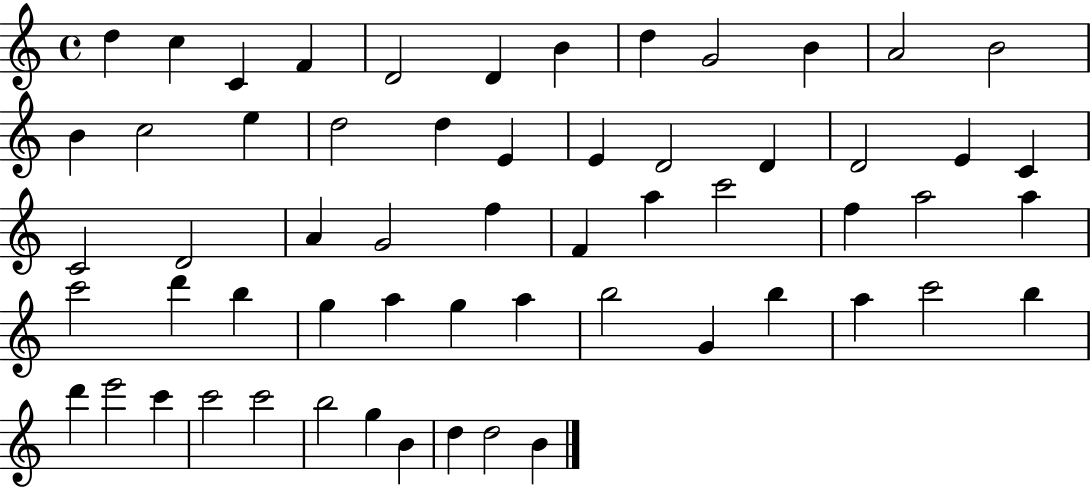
{
  \clef treble
  \time 4/4
  \defaultTimeSignature
  \key c \major
  d''4 c''4 c'4 f'4 | d'2 d'4 b'4 | d''4 g'2 b'4 | a'2 b'2 | \break b'4 c''2 e''4 | d''2 d''4 e'4 | e'4 d'2 d'4 | d'2 e'4 c'4 | \break c'2 d'2 | a'4 g'2 f''4 | f'4 a''4 c'''2 | f''4 a''2 a''4 | \break c'''2 d'''4 b''4 | g''4 a''4 g''4 a''4 | b''2 g'4 b''4 | a''4 c'''2 b''4 | \break d'''4 e'''2 c'''4 | c'''2 c'''2 | b''2 g''4 b'4 | d''4 d''2 b'4 | \break \bar "|."
}